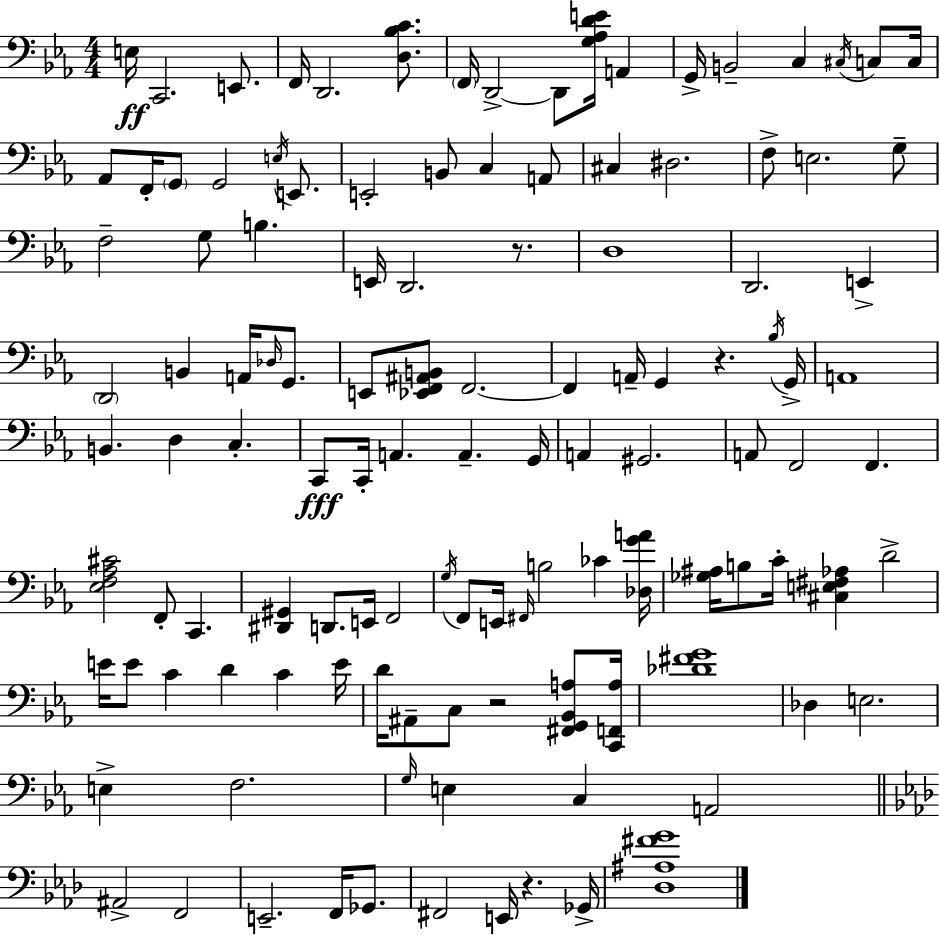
{
  \clef bass
  \numericTimeSignature
  \time 4/4
  \key ees \major
  e16\ff c,2. e,8. | f,16 d,2. <d bes c'>8. | \parenthesize f,16 d,2->~ d,8 <g aes d' e'>16 a,4 | g,16-> b,2-- c4 \acciaccatura { cis16 } c8 c16 | \break aes,8 f,16-. \parenthesize g,8 g,2 \acciaccatura { e16 } e,8. | e,2-. b,8 c4 a,8 | cis4 dis2. | f8-> e2. g8-- | \break f2-- g8 b4. | e,16 d,2. r8. | d1 | d,2. e,4-> | \break \parenthesize d,2 b,4 a,16 \grace { des16 } g,8. | e,8 <ees, f, ais, b,>8 f,2.~ | f,4 a,16-- g,4 r4. \acciaccatura { bes16 } g,16-> | a,1 | \break b,4. d4 c4.-. | c,8\fff c,16-. a,4. a,4.-- g,16 | a,4 gis,2. | a,8 f,2 f,4. | \break <ees f aes cis'>2 f,8-. c,4. | <dis, gis,>4 d,8. e,16 f,2 | \acciaccatura { g16 } f,8 e,16 \grace { fis,16 } b2 ces'4 <des g' a'>16 | <ges ais>16 b8 c'16-. <cis e fis aes>4 d'2-> | \break e'16 e'8 c'4 d'4 c'4 e'16 | d'16 ais,8-- c8 r2 <fis, g, bes, a>8 <c, f, a>16 | <des' fis' g'>1 | des4 e2. | \break e4-> f2. | \grace { g16 } e4 c4 a,2 | \bar "||" \break \key aes \major ais,2-> f,2 | e,2.-- f,16 ges,8. | fis,2 e,16 r4. ges,16-> | <des ais fis' g'>1 | \break \bar "|."
}